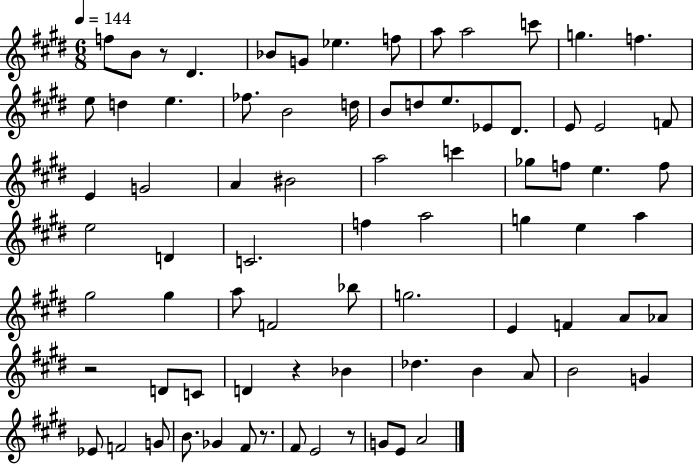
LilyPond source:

{
  \clef treble
  \numericTimeSignature
  \time 6/8
  \key e \major
  \tempo 4 = 144
  f''8 b'8 r8 dis'4. | bes'8 g'8 ees''4. f''8 | a''8 a''2 c'''8 | g''4. f''4. | \break e''8 d''4 e''4. | fes''8. b'2 d''16 | b'8 d''8 e''8. ees'8 dis'8. | e'8 e'2 f'8 | \break e'4 g'2 | a'4 bis'2 | a''2 c'''4 | ges''8 f''8 e''4. f''8 | \break e''2 d'4 | c'2. | f''4 a''2 | g''4 e''4 a''4 | \break gis''2 gis''4 | a''8 f'2 bes''8 | g''2. | e'4 f'4 a'8 aes'8 | \break r2 d'8 c'8 | d'4 r4 bes'4 | des''4. b'4 a'8 | b'2 g'4 | \break ees'8 f'2 g'8 | b'8. ges'4 fis'8 r8. | fis'8 e'2 r8 | g'8 e'8 a'2 | \break \bar "|."
}